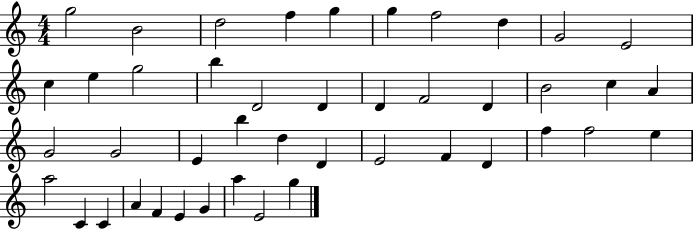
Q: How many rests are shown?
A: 0